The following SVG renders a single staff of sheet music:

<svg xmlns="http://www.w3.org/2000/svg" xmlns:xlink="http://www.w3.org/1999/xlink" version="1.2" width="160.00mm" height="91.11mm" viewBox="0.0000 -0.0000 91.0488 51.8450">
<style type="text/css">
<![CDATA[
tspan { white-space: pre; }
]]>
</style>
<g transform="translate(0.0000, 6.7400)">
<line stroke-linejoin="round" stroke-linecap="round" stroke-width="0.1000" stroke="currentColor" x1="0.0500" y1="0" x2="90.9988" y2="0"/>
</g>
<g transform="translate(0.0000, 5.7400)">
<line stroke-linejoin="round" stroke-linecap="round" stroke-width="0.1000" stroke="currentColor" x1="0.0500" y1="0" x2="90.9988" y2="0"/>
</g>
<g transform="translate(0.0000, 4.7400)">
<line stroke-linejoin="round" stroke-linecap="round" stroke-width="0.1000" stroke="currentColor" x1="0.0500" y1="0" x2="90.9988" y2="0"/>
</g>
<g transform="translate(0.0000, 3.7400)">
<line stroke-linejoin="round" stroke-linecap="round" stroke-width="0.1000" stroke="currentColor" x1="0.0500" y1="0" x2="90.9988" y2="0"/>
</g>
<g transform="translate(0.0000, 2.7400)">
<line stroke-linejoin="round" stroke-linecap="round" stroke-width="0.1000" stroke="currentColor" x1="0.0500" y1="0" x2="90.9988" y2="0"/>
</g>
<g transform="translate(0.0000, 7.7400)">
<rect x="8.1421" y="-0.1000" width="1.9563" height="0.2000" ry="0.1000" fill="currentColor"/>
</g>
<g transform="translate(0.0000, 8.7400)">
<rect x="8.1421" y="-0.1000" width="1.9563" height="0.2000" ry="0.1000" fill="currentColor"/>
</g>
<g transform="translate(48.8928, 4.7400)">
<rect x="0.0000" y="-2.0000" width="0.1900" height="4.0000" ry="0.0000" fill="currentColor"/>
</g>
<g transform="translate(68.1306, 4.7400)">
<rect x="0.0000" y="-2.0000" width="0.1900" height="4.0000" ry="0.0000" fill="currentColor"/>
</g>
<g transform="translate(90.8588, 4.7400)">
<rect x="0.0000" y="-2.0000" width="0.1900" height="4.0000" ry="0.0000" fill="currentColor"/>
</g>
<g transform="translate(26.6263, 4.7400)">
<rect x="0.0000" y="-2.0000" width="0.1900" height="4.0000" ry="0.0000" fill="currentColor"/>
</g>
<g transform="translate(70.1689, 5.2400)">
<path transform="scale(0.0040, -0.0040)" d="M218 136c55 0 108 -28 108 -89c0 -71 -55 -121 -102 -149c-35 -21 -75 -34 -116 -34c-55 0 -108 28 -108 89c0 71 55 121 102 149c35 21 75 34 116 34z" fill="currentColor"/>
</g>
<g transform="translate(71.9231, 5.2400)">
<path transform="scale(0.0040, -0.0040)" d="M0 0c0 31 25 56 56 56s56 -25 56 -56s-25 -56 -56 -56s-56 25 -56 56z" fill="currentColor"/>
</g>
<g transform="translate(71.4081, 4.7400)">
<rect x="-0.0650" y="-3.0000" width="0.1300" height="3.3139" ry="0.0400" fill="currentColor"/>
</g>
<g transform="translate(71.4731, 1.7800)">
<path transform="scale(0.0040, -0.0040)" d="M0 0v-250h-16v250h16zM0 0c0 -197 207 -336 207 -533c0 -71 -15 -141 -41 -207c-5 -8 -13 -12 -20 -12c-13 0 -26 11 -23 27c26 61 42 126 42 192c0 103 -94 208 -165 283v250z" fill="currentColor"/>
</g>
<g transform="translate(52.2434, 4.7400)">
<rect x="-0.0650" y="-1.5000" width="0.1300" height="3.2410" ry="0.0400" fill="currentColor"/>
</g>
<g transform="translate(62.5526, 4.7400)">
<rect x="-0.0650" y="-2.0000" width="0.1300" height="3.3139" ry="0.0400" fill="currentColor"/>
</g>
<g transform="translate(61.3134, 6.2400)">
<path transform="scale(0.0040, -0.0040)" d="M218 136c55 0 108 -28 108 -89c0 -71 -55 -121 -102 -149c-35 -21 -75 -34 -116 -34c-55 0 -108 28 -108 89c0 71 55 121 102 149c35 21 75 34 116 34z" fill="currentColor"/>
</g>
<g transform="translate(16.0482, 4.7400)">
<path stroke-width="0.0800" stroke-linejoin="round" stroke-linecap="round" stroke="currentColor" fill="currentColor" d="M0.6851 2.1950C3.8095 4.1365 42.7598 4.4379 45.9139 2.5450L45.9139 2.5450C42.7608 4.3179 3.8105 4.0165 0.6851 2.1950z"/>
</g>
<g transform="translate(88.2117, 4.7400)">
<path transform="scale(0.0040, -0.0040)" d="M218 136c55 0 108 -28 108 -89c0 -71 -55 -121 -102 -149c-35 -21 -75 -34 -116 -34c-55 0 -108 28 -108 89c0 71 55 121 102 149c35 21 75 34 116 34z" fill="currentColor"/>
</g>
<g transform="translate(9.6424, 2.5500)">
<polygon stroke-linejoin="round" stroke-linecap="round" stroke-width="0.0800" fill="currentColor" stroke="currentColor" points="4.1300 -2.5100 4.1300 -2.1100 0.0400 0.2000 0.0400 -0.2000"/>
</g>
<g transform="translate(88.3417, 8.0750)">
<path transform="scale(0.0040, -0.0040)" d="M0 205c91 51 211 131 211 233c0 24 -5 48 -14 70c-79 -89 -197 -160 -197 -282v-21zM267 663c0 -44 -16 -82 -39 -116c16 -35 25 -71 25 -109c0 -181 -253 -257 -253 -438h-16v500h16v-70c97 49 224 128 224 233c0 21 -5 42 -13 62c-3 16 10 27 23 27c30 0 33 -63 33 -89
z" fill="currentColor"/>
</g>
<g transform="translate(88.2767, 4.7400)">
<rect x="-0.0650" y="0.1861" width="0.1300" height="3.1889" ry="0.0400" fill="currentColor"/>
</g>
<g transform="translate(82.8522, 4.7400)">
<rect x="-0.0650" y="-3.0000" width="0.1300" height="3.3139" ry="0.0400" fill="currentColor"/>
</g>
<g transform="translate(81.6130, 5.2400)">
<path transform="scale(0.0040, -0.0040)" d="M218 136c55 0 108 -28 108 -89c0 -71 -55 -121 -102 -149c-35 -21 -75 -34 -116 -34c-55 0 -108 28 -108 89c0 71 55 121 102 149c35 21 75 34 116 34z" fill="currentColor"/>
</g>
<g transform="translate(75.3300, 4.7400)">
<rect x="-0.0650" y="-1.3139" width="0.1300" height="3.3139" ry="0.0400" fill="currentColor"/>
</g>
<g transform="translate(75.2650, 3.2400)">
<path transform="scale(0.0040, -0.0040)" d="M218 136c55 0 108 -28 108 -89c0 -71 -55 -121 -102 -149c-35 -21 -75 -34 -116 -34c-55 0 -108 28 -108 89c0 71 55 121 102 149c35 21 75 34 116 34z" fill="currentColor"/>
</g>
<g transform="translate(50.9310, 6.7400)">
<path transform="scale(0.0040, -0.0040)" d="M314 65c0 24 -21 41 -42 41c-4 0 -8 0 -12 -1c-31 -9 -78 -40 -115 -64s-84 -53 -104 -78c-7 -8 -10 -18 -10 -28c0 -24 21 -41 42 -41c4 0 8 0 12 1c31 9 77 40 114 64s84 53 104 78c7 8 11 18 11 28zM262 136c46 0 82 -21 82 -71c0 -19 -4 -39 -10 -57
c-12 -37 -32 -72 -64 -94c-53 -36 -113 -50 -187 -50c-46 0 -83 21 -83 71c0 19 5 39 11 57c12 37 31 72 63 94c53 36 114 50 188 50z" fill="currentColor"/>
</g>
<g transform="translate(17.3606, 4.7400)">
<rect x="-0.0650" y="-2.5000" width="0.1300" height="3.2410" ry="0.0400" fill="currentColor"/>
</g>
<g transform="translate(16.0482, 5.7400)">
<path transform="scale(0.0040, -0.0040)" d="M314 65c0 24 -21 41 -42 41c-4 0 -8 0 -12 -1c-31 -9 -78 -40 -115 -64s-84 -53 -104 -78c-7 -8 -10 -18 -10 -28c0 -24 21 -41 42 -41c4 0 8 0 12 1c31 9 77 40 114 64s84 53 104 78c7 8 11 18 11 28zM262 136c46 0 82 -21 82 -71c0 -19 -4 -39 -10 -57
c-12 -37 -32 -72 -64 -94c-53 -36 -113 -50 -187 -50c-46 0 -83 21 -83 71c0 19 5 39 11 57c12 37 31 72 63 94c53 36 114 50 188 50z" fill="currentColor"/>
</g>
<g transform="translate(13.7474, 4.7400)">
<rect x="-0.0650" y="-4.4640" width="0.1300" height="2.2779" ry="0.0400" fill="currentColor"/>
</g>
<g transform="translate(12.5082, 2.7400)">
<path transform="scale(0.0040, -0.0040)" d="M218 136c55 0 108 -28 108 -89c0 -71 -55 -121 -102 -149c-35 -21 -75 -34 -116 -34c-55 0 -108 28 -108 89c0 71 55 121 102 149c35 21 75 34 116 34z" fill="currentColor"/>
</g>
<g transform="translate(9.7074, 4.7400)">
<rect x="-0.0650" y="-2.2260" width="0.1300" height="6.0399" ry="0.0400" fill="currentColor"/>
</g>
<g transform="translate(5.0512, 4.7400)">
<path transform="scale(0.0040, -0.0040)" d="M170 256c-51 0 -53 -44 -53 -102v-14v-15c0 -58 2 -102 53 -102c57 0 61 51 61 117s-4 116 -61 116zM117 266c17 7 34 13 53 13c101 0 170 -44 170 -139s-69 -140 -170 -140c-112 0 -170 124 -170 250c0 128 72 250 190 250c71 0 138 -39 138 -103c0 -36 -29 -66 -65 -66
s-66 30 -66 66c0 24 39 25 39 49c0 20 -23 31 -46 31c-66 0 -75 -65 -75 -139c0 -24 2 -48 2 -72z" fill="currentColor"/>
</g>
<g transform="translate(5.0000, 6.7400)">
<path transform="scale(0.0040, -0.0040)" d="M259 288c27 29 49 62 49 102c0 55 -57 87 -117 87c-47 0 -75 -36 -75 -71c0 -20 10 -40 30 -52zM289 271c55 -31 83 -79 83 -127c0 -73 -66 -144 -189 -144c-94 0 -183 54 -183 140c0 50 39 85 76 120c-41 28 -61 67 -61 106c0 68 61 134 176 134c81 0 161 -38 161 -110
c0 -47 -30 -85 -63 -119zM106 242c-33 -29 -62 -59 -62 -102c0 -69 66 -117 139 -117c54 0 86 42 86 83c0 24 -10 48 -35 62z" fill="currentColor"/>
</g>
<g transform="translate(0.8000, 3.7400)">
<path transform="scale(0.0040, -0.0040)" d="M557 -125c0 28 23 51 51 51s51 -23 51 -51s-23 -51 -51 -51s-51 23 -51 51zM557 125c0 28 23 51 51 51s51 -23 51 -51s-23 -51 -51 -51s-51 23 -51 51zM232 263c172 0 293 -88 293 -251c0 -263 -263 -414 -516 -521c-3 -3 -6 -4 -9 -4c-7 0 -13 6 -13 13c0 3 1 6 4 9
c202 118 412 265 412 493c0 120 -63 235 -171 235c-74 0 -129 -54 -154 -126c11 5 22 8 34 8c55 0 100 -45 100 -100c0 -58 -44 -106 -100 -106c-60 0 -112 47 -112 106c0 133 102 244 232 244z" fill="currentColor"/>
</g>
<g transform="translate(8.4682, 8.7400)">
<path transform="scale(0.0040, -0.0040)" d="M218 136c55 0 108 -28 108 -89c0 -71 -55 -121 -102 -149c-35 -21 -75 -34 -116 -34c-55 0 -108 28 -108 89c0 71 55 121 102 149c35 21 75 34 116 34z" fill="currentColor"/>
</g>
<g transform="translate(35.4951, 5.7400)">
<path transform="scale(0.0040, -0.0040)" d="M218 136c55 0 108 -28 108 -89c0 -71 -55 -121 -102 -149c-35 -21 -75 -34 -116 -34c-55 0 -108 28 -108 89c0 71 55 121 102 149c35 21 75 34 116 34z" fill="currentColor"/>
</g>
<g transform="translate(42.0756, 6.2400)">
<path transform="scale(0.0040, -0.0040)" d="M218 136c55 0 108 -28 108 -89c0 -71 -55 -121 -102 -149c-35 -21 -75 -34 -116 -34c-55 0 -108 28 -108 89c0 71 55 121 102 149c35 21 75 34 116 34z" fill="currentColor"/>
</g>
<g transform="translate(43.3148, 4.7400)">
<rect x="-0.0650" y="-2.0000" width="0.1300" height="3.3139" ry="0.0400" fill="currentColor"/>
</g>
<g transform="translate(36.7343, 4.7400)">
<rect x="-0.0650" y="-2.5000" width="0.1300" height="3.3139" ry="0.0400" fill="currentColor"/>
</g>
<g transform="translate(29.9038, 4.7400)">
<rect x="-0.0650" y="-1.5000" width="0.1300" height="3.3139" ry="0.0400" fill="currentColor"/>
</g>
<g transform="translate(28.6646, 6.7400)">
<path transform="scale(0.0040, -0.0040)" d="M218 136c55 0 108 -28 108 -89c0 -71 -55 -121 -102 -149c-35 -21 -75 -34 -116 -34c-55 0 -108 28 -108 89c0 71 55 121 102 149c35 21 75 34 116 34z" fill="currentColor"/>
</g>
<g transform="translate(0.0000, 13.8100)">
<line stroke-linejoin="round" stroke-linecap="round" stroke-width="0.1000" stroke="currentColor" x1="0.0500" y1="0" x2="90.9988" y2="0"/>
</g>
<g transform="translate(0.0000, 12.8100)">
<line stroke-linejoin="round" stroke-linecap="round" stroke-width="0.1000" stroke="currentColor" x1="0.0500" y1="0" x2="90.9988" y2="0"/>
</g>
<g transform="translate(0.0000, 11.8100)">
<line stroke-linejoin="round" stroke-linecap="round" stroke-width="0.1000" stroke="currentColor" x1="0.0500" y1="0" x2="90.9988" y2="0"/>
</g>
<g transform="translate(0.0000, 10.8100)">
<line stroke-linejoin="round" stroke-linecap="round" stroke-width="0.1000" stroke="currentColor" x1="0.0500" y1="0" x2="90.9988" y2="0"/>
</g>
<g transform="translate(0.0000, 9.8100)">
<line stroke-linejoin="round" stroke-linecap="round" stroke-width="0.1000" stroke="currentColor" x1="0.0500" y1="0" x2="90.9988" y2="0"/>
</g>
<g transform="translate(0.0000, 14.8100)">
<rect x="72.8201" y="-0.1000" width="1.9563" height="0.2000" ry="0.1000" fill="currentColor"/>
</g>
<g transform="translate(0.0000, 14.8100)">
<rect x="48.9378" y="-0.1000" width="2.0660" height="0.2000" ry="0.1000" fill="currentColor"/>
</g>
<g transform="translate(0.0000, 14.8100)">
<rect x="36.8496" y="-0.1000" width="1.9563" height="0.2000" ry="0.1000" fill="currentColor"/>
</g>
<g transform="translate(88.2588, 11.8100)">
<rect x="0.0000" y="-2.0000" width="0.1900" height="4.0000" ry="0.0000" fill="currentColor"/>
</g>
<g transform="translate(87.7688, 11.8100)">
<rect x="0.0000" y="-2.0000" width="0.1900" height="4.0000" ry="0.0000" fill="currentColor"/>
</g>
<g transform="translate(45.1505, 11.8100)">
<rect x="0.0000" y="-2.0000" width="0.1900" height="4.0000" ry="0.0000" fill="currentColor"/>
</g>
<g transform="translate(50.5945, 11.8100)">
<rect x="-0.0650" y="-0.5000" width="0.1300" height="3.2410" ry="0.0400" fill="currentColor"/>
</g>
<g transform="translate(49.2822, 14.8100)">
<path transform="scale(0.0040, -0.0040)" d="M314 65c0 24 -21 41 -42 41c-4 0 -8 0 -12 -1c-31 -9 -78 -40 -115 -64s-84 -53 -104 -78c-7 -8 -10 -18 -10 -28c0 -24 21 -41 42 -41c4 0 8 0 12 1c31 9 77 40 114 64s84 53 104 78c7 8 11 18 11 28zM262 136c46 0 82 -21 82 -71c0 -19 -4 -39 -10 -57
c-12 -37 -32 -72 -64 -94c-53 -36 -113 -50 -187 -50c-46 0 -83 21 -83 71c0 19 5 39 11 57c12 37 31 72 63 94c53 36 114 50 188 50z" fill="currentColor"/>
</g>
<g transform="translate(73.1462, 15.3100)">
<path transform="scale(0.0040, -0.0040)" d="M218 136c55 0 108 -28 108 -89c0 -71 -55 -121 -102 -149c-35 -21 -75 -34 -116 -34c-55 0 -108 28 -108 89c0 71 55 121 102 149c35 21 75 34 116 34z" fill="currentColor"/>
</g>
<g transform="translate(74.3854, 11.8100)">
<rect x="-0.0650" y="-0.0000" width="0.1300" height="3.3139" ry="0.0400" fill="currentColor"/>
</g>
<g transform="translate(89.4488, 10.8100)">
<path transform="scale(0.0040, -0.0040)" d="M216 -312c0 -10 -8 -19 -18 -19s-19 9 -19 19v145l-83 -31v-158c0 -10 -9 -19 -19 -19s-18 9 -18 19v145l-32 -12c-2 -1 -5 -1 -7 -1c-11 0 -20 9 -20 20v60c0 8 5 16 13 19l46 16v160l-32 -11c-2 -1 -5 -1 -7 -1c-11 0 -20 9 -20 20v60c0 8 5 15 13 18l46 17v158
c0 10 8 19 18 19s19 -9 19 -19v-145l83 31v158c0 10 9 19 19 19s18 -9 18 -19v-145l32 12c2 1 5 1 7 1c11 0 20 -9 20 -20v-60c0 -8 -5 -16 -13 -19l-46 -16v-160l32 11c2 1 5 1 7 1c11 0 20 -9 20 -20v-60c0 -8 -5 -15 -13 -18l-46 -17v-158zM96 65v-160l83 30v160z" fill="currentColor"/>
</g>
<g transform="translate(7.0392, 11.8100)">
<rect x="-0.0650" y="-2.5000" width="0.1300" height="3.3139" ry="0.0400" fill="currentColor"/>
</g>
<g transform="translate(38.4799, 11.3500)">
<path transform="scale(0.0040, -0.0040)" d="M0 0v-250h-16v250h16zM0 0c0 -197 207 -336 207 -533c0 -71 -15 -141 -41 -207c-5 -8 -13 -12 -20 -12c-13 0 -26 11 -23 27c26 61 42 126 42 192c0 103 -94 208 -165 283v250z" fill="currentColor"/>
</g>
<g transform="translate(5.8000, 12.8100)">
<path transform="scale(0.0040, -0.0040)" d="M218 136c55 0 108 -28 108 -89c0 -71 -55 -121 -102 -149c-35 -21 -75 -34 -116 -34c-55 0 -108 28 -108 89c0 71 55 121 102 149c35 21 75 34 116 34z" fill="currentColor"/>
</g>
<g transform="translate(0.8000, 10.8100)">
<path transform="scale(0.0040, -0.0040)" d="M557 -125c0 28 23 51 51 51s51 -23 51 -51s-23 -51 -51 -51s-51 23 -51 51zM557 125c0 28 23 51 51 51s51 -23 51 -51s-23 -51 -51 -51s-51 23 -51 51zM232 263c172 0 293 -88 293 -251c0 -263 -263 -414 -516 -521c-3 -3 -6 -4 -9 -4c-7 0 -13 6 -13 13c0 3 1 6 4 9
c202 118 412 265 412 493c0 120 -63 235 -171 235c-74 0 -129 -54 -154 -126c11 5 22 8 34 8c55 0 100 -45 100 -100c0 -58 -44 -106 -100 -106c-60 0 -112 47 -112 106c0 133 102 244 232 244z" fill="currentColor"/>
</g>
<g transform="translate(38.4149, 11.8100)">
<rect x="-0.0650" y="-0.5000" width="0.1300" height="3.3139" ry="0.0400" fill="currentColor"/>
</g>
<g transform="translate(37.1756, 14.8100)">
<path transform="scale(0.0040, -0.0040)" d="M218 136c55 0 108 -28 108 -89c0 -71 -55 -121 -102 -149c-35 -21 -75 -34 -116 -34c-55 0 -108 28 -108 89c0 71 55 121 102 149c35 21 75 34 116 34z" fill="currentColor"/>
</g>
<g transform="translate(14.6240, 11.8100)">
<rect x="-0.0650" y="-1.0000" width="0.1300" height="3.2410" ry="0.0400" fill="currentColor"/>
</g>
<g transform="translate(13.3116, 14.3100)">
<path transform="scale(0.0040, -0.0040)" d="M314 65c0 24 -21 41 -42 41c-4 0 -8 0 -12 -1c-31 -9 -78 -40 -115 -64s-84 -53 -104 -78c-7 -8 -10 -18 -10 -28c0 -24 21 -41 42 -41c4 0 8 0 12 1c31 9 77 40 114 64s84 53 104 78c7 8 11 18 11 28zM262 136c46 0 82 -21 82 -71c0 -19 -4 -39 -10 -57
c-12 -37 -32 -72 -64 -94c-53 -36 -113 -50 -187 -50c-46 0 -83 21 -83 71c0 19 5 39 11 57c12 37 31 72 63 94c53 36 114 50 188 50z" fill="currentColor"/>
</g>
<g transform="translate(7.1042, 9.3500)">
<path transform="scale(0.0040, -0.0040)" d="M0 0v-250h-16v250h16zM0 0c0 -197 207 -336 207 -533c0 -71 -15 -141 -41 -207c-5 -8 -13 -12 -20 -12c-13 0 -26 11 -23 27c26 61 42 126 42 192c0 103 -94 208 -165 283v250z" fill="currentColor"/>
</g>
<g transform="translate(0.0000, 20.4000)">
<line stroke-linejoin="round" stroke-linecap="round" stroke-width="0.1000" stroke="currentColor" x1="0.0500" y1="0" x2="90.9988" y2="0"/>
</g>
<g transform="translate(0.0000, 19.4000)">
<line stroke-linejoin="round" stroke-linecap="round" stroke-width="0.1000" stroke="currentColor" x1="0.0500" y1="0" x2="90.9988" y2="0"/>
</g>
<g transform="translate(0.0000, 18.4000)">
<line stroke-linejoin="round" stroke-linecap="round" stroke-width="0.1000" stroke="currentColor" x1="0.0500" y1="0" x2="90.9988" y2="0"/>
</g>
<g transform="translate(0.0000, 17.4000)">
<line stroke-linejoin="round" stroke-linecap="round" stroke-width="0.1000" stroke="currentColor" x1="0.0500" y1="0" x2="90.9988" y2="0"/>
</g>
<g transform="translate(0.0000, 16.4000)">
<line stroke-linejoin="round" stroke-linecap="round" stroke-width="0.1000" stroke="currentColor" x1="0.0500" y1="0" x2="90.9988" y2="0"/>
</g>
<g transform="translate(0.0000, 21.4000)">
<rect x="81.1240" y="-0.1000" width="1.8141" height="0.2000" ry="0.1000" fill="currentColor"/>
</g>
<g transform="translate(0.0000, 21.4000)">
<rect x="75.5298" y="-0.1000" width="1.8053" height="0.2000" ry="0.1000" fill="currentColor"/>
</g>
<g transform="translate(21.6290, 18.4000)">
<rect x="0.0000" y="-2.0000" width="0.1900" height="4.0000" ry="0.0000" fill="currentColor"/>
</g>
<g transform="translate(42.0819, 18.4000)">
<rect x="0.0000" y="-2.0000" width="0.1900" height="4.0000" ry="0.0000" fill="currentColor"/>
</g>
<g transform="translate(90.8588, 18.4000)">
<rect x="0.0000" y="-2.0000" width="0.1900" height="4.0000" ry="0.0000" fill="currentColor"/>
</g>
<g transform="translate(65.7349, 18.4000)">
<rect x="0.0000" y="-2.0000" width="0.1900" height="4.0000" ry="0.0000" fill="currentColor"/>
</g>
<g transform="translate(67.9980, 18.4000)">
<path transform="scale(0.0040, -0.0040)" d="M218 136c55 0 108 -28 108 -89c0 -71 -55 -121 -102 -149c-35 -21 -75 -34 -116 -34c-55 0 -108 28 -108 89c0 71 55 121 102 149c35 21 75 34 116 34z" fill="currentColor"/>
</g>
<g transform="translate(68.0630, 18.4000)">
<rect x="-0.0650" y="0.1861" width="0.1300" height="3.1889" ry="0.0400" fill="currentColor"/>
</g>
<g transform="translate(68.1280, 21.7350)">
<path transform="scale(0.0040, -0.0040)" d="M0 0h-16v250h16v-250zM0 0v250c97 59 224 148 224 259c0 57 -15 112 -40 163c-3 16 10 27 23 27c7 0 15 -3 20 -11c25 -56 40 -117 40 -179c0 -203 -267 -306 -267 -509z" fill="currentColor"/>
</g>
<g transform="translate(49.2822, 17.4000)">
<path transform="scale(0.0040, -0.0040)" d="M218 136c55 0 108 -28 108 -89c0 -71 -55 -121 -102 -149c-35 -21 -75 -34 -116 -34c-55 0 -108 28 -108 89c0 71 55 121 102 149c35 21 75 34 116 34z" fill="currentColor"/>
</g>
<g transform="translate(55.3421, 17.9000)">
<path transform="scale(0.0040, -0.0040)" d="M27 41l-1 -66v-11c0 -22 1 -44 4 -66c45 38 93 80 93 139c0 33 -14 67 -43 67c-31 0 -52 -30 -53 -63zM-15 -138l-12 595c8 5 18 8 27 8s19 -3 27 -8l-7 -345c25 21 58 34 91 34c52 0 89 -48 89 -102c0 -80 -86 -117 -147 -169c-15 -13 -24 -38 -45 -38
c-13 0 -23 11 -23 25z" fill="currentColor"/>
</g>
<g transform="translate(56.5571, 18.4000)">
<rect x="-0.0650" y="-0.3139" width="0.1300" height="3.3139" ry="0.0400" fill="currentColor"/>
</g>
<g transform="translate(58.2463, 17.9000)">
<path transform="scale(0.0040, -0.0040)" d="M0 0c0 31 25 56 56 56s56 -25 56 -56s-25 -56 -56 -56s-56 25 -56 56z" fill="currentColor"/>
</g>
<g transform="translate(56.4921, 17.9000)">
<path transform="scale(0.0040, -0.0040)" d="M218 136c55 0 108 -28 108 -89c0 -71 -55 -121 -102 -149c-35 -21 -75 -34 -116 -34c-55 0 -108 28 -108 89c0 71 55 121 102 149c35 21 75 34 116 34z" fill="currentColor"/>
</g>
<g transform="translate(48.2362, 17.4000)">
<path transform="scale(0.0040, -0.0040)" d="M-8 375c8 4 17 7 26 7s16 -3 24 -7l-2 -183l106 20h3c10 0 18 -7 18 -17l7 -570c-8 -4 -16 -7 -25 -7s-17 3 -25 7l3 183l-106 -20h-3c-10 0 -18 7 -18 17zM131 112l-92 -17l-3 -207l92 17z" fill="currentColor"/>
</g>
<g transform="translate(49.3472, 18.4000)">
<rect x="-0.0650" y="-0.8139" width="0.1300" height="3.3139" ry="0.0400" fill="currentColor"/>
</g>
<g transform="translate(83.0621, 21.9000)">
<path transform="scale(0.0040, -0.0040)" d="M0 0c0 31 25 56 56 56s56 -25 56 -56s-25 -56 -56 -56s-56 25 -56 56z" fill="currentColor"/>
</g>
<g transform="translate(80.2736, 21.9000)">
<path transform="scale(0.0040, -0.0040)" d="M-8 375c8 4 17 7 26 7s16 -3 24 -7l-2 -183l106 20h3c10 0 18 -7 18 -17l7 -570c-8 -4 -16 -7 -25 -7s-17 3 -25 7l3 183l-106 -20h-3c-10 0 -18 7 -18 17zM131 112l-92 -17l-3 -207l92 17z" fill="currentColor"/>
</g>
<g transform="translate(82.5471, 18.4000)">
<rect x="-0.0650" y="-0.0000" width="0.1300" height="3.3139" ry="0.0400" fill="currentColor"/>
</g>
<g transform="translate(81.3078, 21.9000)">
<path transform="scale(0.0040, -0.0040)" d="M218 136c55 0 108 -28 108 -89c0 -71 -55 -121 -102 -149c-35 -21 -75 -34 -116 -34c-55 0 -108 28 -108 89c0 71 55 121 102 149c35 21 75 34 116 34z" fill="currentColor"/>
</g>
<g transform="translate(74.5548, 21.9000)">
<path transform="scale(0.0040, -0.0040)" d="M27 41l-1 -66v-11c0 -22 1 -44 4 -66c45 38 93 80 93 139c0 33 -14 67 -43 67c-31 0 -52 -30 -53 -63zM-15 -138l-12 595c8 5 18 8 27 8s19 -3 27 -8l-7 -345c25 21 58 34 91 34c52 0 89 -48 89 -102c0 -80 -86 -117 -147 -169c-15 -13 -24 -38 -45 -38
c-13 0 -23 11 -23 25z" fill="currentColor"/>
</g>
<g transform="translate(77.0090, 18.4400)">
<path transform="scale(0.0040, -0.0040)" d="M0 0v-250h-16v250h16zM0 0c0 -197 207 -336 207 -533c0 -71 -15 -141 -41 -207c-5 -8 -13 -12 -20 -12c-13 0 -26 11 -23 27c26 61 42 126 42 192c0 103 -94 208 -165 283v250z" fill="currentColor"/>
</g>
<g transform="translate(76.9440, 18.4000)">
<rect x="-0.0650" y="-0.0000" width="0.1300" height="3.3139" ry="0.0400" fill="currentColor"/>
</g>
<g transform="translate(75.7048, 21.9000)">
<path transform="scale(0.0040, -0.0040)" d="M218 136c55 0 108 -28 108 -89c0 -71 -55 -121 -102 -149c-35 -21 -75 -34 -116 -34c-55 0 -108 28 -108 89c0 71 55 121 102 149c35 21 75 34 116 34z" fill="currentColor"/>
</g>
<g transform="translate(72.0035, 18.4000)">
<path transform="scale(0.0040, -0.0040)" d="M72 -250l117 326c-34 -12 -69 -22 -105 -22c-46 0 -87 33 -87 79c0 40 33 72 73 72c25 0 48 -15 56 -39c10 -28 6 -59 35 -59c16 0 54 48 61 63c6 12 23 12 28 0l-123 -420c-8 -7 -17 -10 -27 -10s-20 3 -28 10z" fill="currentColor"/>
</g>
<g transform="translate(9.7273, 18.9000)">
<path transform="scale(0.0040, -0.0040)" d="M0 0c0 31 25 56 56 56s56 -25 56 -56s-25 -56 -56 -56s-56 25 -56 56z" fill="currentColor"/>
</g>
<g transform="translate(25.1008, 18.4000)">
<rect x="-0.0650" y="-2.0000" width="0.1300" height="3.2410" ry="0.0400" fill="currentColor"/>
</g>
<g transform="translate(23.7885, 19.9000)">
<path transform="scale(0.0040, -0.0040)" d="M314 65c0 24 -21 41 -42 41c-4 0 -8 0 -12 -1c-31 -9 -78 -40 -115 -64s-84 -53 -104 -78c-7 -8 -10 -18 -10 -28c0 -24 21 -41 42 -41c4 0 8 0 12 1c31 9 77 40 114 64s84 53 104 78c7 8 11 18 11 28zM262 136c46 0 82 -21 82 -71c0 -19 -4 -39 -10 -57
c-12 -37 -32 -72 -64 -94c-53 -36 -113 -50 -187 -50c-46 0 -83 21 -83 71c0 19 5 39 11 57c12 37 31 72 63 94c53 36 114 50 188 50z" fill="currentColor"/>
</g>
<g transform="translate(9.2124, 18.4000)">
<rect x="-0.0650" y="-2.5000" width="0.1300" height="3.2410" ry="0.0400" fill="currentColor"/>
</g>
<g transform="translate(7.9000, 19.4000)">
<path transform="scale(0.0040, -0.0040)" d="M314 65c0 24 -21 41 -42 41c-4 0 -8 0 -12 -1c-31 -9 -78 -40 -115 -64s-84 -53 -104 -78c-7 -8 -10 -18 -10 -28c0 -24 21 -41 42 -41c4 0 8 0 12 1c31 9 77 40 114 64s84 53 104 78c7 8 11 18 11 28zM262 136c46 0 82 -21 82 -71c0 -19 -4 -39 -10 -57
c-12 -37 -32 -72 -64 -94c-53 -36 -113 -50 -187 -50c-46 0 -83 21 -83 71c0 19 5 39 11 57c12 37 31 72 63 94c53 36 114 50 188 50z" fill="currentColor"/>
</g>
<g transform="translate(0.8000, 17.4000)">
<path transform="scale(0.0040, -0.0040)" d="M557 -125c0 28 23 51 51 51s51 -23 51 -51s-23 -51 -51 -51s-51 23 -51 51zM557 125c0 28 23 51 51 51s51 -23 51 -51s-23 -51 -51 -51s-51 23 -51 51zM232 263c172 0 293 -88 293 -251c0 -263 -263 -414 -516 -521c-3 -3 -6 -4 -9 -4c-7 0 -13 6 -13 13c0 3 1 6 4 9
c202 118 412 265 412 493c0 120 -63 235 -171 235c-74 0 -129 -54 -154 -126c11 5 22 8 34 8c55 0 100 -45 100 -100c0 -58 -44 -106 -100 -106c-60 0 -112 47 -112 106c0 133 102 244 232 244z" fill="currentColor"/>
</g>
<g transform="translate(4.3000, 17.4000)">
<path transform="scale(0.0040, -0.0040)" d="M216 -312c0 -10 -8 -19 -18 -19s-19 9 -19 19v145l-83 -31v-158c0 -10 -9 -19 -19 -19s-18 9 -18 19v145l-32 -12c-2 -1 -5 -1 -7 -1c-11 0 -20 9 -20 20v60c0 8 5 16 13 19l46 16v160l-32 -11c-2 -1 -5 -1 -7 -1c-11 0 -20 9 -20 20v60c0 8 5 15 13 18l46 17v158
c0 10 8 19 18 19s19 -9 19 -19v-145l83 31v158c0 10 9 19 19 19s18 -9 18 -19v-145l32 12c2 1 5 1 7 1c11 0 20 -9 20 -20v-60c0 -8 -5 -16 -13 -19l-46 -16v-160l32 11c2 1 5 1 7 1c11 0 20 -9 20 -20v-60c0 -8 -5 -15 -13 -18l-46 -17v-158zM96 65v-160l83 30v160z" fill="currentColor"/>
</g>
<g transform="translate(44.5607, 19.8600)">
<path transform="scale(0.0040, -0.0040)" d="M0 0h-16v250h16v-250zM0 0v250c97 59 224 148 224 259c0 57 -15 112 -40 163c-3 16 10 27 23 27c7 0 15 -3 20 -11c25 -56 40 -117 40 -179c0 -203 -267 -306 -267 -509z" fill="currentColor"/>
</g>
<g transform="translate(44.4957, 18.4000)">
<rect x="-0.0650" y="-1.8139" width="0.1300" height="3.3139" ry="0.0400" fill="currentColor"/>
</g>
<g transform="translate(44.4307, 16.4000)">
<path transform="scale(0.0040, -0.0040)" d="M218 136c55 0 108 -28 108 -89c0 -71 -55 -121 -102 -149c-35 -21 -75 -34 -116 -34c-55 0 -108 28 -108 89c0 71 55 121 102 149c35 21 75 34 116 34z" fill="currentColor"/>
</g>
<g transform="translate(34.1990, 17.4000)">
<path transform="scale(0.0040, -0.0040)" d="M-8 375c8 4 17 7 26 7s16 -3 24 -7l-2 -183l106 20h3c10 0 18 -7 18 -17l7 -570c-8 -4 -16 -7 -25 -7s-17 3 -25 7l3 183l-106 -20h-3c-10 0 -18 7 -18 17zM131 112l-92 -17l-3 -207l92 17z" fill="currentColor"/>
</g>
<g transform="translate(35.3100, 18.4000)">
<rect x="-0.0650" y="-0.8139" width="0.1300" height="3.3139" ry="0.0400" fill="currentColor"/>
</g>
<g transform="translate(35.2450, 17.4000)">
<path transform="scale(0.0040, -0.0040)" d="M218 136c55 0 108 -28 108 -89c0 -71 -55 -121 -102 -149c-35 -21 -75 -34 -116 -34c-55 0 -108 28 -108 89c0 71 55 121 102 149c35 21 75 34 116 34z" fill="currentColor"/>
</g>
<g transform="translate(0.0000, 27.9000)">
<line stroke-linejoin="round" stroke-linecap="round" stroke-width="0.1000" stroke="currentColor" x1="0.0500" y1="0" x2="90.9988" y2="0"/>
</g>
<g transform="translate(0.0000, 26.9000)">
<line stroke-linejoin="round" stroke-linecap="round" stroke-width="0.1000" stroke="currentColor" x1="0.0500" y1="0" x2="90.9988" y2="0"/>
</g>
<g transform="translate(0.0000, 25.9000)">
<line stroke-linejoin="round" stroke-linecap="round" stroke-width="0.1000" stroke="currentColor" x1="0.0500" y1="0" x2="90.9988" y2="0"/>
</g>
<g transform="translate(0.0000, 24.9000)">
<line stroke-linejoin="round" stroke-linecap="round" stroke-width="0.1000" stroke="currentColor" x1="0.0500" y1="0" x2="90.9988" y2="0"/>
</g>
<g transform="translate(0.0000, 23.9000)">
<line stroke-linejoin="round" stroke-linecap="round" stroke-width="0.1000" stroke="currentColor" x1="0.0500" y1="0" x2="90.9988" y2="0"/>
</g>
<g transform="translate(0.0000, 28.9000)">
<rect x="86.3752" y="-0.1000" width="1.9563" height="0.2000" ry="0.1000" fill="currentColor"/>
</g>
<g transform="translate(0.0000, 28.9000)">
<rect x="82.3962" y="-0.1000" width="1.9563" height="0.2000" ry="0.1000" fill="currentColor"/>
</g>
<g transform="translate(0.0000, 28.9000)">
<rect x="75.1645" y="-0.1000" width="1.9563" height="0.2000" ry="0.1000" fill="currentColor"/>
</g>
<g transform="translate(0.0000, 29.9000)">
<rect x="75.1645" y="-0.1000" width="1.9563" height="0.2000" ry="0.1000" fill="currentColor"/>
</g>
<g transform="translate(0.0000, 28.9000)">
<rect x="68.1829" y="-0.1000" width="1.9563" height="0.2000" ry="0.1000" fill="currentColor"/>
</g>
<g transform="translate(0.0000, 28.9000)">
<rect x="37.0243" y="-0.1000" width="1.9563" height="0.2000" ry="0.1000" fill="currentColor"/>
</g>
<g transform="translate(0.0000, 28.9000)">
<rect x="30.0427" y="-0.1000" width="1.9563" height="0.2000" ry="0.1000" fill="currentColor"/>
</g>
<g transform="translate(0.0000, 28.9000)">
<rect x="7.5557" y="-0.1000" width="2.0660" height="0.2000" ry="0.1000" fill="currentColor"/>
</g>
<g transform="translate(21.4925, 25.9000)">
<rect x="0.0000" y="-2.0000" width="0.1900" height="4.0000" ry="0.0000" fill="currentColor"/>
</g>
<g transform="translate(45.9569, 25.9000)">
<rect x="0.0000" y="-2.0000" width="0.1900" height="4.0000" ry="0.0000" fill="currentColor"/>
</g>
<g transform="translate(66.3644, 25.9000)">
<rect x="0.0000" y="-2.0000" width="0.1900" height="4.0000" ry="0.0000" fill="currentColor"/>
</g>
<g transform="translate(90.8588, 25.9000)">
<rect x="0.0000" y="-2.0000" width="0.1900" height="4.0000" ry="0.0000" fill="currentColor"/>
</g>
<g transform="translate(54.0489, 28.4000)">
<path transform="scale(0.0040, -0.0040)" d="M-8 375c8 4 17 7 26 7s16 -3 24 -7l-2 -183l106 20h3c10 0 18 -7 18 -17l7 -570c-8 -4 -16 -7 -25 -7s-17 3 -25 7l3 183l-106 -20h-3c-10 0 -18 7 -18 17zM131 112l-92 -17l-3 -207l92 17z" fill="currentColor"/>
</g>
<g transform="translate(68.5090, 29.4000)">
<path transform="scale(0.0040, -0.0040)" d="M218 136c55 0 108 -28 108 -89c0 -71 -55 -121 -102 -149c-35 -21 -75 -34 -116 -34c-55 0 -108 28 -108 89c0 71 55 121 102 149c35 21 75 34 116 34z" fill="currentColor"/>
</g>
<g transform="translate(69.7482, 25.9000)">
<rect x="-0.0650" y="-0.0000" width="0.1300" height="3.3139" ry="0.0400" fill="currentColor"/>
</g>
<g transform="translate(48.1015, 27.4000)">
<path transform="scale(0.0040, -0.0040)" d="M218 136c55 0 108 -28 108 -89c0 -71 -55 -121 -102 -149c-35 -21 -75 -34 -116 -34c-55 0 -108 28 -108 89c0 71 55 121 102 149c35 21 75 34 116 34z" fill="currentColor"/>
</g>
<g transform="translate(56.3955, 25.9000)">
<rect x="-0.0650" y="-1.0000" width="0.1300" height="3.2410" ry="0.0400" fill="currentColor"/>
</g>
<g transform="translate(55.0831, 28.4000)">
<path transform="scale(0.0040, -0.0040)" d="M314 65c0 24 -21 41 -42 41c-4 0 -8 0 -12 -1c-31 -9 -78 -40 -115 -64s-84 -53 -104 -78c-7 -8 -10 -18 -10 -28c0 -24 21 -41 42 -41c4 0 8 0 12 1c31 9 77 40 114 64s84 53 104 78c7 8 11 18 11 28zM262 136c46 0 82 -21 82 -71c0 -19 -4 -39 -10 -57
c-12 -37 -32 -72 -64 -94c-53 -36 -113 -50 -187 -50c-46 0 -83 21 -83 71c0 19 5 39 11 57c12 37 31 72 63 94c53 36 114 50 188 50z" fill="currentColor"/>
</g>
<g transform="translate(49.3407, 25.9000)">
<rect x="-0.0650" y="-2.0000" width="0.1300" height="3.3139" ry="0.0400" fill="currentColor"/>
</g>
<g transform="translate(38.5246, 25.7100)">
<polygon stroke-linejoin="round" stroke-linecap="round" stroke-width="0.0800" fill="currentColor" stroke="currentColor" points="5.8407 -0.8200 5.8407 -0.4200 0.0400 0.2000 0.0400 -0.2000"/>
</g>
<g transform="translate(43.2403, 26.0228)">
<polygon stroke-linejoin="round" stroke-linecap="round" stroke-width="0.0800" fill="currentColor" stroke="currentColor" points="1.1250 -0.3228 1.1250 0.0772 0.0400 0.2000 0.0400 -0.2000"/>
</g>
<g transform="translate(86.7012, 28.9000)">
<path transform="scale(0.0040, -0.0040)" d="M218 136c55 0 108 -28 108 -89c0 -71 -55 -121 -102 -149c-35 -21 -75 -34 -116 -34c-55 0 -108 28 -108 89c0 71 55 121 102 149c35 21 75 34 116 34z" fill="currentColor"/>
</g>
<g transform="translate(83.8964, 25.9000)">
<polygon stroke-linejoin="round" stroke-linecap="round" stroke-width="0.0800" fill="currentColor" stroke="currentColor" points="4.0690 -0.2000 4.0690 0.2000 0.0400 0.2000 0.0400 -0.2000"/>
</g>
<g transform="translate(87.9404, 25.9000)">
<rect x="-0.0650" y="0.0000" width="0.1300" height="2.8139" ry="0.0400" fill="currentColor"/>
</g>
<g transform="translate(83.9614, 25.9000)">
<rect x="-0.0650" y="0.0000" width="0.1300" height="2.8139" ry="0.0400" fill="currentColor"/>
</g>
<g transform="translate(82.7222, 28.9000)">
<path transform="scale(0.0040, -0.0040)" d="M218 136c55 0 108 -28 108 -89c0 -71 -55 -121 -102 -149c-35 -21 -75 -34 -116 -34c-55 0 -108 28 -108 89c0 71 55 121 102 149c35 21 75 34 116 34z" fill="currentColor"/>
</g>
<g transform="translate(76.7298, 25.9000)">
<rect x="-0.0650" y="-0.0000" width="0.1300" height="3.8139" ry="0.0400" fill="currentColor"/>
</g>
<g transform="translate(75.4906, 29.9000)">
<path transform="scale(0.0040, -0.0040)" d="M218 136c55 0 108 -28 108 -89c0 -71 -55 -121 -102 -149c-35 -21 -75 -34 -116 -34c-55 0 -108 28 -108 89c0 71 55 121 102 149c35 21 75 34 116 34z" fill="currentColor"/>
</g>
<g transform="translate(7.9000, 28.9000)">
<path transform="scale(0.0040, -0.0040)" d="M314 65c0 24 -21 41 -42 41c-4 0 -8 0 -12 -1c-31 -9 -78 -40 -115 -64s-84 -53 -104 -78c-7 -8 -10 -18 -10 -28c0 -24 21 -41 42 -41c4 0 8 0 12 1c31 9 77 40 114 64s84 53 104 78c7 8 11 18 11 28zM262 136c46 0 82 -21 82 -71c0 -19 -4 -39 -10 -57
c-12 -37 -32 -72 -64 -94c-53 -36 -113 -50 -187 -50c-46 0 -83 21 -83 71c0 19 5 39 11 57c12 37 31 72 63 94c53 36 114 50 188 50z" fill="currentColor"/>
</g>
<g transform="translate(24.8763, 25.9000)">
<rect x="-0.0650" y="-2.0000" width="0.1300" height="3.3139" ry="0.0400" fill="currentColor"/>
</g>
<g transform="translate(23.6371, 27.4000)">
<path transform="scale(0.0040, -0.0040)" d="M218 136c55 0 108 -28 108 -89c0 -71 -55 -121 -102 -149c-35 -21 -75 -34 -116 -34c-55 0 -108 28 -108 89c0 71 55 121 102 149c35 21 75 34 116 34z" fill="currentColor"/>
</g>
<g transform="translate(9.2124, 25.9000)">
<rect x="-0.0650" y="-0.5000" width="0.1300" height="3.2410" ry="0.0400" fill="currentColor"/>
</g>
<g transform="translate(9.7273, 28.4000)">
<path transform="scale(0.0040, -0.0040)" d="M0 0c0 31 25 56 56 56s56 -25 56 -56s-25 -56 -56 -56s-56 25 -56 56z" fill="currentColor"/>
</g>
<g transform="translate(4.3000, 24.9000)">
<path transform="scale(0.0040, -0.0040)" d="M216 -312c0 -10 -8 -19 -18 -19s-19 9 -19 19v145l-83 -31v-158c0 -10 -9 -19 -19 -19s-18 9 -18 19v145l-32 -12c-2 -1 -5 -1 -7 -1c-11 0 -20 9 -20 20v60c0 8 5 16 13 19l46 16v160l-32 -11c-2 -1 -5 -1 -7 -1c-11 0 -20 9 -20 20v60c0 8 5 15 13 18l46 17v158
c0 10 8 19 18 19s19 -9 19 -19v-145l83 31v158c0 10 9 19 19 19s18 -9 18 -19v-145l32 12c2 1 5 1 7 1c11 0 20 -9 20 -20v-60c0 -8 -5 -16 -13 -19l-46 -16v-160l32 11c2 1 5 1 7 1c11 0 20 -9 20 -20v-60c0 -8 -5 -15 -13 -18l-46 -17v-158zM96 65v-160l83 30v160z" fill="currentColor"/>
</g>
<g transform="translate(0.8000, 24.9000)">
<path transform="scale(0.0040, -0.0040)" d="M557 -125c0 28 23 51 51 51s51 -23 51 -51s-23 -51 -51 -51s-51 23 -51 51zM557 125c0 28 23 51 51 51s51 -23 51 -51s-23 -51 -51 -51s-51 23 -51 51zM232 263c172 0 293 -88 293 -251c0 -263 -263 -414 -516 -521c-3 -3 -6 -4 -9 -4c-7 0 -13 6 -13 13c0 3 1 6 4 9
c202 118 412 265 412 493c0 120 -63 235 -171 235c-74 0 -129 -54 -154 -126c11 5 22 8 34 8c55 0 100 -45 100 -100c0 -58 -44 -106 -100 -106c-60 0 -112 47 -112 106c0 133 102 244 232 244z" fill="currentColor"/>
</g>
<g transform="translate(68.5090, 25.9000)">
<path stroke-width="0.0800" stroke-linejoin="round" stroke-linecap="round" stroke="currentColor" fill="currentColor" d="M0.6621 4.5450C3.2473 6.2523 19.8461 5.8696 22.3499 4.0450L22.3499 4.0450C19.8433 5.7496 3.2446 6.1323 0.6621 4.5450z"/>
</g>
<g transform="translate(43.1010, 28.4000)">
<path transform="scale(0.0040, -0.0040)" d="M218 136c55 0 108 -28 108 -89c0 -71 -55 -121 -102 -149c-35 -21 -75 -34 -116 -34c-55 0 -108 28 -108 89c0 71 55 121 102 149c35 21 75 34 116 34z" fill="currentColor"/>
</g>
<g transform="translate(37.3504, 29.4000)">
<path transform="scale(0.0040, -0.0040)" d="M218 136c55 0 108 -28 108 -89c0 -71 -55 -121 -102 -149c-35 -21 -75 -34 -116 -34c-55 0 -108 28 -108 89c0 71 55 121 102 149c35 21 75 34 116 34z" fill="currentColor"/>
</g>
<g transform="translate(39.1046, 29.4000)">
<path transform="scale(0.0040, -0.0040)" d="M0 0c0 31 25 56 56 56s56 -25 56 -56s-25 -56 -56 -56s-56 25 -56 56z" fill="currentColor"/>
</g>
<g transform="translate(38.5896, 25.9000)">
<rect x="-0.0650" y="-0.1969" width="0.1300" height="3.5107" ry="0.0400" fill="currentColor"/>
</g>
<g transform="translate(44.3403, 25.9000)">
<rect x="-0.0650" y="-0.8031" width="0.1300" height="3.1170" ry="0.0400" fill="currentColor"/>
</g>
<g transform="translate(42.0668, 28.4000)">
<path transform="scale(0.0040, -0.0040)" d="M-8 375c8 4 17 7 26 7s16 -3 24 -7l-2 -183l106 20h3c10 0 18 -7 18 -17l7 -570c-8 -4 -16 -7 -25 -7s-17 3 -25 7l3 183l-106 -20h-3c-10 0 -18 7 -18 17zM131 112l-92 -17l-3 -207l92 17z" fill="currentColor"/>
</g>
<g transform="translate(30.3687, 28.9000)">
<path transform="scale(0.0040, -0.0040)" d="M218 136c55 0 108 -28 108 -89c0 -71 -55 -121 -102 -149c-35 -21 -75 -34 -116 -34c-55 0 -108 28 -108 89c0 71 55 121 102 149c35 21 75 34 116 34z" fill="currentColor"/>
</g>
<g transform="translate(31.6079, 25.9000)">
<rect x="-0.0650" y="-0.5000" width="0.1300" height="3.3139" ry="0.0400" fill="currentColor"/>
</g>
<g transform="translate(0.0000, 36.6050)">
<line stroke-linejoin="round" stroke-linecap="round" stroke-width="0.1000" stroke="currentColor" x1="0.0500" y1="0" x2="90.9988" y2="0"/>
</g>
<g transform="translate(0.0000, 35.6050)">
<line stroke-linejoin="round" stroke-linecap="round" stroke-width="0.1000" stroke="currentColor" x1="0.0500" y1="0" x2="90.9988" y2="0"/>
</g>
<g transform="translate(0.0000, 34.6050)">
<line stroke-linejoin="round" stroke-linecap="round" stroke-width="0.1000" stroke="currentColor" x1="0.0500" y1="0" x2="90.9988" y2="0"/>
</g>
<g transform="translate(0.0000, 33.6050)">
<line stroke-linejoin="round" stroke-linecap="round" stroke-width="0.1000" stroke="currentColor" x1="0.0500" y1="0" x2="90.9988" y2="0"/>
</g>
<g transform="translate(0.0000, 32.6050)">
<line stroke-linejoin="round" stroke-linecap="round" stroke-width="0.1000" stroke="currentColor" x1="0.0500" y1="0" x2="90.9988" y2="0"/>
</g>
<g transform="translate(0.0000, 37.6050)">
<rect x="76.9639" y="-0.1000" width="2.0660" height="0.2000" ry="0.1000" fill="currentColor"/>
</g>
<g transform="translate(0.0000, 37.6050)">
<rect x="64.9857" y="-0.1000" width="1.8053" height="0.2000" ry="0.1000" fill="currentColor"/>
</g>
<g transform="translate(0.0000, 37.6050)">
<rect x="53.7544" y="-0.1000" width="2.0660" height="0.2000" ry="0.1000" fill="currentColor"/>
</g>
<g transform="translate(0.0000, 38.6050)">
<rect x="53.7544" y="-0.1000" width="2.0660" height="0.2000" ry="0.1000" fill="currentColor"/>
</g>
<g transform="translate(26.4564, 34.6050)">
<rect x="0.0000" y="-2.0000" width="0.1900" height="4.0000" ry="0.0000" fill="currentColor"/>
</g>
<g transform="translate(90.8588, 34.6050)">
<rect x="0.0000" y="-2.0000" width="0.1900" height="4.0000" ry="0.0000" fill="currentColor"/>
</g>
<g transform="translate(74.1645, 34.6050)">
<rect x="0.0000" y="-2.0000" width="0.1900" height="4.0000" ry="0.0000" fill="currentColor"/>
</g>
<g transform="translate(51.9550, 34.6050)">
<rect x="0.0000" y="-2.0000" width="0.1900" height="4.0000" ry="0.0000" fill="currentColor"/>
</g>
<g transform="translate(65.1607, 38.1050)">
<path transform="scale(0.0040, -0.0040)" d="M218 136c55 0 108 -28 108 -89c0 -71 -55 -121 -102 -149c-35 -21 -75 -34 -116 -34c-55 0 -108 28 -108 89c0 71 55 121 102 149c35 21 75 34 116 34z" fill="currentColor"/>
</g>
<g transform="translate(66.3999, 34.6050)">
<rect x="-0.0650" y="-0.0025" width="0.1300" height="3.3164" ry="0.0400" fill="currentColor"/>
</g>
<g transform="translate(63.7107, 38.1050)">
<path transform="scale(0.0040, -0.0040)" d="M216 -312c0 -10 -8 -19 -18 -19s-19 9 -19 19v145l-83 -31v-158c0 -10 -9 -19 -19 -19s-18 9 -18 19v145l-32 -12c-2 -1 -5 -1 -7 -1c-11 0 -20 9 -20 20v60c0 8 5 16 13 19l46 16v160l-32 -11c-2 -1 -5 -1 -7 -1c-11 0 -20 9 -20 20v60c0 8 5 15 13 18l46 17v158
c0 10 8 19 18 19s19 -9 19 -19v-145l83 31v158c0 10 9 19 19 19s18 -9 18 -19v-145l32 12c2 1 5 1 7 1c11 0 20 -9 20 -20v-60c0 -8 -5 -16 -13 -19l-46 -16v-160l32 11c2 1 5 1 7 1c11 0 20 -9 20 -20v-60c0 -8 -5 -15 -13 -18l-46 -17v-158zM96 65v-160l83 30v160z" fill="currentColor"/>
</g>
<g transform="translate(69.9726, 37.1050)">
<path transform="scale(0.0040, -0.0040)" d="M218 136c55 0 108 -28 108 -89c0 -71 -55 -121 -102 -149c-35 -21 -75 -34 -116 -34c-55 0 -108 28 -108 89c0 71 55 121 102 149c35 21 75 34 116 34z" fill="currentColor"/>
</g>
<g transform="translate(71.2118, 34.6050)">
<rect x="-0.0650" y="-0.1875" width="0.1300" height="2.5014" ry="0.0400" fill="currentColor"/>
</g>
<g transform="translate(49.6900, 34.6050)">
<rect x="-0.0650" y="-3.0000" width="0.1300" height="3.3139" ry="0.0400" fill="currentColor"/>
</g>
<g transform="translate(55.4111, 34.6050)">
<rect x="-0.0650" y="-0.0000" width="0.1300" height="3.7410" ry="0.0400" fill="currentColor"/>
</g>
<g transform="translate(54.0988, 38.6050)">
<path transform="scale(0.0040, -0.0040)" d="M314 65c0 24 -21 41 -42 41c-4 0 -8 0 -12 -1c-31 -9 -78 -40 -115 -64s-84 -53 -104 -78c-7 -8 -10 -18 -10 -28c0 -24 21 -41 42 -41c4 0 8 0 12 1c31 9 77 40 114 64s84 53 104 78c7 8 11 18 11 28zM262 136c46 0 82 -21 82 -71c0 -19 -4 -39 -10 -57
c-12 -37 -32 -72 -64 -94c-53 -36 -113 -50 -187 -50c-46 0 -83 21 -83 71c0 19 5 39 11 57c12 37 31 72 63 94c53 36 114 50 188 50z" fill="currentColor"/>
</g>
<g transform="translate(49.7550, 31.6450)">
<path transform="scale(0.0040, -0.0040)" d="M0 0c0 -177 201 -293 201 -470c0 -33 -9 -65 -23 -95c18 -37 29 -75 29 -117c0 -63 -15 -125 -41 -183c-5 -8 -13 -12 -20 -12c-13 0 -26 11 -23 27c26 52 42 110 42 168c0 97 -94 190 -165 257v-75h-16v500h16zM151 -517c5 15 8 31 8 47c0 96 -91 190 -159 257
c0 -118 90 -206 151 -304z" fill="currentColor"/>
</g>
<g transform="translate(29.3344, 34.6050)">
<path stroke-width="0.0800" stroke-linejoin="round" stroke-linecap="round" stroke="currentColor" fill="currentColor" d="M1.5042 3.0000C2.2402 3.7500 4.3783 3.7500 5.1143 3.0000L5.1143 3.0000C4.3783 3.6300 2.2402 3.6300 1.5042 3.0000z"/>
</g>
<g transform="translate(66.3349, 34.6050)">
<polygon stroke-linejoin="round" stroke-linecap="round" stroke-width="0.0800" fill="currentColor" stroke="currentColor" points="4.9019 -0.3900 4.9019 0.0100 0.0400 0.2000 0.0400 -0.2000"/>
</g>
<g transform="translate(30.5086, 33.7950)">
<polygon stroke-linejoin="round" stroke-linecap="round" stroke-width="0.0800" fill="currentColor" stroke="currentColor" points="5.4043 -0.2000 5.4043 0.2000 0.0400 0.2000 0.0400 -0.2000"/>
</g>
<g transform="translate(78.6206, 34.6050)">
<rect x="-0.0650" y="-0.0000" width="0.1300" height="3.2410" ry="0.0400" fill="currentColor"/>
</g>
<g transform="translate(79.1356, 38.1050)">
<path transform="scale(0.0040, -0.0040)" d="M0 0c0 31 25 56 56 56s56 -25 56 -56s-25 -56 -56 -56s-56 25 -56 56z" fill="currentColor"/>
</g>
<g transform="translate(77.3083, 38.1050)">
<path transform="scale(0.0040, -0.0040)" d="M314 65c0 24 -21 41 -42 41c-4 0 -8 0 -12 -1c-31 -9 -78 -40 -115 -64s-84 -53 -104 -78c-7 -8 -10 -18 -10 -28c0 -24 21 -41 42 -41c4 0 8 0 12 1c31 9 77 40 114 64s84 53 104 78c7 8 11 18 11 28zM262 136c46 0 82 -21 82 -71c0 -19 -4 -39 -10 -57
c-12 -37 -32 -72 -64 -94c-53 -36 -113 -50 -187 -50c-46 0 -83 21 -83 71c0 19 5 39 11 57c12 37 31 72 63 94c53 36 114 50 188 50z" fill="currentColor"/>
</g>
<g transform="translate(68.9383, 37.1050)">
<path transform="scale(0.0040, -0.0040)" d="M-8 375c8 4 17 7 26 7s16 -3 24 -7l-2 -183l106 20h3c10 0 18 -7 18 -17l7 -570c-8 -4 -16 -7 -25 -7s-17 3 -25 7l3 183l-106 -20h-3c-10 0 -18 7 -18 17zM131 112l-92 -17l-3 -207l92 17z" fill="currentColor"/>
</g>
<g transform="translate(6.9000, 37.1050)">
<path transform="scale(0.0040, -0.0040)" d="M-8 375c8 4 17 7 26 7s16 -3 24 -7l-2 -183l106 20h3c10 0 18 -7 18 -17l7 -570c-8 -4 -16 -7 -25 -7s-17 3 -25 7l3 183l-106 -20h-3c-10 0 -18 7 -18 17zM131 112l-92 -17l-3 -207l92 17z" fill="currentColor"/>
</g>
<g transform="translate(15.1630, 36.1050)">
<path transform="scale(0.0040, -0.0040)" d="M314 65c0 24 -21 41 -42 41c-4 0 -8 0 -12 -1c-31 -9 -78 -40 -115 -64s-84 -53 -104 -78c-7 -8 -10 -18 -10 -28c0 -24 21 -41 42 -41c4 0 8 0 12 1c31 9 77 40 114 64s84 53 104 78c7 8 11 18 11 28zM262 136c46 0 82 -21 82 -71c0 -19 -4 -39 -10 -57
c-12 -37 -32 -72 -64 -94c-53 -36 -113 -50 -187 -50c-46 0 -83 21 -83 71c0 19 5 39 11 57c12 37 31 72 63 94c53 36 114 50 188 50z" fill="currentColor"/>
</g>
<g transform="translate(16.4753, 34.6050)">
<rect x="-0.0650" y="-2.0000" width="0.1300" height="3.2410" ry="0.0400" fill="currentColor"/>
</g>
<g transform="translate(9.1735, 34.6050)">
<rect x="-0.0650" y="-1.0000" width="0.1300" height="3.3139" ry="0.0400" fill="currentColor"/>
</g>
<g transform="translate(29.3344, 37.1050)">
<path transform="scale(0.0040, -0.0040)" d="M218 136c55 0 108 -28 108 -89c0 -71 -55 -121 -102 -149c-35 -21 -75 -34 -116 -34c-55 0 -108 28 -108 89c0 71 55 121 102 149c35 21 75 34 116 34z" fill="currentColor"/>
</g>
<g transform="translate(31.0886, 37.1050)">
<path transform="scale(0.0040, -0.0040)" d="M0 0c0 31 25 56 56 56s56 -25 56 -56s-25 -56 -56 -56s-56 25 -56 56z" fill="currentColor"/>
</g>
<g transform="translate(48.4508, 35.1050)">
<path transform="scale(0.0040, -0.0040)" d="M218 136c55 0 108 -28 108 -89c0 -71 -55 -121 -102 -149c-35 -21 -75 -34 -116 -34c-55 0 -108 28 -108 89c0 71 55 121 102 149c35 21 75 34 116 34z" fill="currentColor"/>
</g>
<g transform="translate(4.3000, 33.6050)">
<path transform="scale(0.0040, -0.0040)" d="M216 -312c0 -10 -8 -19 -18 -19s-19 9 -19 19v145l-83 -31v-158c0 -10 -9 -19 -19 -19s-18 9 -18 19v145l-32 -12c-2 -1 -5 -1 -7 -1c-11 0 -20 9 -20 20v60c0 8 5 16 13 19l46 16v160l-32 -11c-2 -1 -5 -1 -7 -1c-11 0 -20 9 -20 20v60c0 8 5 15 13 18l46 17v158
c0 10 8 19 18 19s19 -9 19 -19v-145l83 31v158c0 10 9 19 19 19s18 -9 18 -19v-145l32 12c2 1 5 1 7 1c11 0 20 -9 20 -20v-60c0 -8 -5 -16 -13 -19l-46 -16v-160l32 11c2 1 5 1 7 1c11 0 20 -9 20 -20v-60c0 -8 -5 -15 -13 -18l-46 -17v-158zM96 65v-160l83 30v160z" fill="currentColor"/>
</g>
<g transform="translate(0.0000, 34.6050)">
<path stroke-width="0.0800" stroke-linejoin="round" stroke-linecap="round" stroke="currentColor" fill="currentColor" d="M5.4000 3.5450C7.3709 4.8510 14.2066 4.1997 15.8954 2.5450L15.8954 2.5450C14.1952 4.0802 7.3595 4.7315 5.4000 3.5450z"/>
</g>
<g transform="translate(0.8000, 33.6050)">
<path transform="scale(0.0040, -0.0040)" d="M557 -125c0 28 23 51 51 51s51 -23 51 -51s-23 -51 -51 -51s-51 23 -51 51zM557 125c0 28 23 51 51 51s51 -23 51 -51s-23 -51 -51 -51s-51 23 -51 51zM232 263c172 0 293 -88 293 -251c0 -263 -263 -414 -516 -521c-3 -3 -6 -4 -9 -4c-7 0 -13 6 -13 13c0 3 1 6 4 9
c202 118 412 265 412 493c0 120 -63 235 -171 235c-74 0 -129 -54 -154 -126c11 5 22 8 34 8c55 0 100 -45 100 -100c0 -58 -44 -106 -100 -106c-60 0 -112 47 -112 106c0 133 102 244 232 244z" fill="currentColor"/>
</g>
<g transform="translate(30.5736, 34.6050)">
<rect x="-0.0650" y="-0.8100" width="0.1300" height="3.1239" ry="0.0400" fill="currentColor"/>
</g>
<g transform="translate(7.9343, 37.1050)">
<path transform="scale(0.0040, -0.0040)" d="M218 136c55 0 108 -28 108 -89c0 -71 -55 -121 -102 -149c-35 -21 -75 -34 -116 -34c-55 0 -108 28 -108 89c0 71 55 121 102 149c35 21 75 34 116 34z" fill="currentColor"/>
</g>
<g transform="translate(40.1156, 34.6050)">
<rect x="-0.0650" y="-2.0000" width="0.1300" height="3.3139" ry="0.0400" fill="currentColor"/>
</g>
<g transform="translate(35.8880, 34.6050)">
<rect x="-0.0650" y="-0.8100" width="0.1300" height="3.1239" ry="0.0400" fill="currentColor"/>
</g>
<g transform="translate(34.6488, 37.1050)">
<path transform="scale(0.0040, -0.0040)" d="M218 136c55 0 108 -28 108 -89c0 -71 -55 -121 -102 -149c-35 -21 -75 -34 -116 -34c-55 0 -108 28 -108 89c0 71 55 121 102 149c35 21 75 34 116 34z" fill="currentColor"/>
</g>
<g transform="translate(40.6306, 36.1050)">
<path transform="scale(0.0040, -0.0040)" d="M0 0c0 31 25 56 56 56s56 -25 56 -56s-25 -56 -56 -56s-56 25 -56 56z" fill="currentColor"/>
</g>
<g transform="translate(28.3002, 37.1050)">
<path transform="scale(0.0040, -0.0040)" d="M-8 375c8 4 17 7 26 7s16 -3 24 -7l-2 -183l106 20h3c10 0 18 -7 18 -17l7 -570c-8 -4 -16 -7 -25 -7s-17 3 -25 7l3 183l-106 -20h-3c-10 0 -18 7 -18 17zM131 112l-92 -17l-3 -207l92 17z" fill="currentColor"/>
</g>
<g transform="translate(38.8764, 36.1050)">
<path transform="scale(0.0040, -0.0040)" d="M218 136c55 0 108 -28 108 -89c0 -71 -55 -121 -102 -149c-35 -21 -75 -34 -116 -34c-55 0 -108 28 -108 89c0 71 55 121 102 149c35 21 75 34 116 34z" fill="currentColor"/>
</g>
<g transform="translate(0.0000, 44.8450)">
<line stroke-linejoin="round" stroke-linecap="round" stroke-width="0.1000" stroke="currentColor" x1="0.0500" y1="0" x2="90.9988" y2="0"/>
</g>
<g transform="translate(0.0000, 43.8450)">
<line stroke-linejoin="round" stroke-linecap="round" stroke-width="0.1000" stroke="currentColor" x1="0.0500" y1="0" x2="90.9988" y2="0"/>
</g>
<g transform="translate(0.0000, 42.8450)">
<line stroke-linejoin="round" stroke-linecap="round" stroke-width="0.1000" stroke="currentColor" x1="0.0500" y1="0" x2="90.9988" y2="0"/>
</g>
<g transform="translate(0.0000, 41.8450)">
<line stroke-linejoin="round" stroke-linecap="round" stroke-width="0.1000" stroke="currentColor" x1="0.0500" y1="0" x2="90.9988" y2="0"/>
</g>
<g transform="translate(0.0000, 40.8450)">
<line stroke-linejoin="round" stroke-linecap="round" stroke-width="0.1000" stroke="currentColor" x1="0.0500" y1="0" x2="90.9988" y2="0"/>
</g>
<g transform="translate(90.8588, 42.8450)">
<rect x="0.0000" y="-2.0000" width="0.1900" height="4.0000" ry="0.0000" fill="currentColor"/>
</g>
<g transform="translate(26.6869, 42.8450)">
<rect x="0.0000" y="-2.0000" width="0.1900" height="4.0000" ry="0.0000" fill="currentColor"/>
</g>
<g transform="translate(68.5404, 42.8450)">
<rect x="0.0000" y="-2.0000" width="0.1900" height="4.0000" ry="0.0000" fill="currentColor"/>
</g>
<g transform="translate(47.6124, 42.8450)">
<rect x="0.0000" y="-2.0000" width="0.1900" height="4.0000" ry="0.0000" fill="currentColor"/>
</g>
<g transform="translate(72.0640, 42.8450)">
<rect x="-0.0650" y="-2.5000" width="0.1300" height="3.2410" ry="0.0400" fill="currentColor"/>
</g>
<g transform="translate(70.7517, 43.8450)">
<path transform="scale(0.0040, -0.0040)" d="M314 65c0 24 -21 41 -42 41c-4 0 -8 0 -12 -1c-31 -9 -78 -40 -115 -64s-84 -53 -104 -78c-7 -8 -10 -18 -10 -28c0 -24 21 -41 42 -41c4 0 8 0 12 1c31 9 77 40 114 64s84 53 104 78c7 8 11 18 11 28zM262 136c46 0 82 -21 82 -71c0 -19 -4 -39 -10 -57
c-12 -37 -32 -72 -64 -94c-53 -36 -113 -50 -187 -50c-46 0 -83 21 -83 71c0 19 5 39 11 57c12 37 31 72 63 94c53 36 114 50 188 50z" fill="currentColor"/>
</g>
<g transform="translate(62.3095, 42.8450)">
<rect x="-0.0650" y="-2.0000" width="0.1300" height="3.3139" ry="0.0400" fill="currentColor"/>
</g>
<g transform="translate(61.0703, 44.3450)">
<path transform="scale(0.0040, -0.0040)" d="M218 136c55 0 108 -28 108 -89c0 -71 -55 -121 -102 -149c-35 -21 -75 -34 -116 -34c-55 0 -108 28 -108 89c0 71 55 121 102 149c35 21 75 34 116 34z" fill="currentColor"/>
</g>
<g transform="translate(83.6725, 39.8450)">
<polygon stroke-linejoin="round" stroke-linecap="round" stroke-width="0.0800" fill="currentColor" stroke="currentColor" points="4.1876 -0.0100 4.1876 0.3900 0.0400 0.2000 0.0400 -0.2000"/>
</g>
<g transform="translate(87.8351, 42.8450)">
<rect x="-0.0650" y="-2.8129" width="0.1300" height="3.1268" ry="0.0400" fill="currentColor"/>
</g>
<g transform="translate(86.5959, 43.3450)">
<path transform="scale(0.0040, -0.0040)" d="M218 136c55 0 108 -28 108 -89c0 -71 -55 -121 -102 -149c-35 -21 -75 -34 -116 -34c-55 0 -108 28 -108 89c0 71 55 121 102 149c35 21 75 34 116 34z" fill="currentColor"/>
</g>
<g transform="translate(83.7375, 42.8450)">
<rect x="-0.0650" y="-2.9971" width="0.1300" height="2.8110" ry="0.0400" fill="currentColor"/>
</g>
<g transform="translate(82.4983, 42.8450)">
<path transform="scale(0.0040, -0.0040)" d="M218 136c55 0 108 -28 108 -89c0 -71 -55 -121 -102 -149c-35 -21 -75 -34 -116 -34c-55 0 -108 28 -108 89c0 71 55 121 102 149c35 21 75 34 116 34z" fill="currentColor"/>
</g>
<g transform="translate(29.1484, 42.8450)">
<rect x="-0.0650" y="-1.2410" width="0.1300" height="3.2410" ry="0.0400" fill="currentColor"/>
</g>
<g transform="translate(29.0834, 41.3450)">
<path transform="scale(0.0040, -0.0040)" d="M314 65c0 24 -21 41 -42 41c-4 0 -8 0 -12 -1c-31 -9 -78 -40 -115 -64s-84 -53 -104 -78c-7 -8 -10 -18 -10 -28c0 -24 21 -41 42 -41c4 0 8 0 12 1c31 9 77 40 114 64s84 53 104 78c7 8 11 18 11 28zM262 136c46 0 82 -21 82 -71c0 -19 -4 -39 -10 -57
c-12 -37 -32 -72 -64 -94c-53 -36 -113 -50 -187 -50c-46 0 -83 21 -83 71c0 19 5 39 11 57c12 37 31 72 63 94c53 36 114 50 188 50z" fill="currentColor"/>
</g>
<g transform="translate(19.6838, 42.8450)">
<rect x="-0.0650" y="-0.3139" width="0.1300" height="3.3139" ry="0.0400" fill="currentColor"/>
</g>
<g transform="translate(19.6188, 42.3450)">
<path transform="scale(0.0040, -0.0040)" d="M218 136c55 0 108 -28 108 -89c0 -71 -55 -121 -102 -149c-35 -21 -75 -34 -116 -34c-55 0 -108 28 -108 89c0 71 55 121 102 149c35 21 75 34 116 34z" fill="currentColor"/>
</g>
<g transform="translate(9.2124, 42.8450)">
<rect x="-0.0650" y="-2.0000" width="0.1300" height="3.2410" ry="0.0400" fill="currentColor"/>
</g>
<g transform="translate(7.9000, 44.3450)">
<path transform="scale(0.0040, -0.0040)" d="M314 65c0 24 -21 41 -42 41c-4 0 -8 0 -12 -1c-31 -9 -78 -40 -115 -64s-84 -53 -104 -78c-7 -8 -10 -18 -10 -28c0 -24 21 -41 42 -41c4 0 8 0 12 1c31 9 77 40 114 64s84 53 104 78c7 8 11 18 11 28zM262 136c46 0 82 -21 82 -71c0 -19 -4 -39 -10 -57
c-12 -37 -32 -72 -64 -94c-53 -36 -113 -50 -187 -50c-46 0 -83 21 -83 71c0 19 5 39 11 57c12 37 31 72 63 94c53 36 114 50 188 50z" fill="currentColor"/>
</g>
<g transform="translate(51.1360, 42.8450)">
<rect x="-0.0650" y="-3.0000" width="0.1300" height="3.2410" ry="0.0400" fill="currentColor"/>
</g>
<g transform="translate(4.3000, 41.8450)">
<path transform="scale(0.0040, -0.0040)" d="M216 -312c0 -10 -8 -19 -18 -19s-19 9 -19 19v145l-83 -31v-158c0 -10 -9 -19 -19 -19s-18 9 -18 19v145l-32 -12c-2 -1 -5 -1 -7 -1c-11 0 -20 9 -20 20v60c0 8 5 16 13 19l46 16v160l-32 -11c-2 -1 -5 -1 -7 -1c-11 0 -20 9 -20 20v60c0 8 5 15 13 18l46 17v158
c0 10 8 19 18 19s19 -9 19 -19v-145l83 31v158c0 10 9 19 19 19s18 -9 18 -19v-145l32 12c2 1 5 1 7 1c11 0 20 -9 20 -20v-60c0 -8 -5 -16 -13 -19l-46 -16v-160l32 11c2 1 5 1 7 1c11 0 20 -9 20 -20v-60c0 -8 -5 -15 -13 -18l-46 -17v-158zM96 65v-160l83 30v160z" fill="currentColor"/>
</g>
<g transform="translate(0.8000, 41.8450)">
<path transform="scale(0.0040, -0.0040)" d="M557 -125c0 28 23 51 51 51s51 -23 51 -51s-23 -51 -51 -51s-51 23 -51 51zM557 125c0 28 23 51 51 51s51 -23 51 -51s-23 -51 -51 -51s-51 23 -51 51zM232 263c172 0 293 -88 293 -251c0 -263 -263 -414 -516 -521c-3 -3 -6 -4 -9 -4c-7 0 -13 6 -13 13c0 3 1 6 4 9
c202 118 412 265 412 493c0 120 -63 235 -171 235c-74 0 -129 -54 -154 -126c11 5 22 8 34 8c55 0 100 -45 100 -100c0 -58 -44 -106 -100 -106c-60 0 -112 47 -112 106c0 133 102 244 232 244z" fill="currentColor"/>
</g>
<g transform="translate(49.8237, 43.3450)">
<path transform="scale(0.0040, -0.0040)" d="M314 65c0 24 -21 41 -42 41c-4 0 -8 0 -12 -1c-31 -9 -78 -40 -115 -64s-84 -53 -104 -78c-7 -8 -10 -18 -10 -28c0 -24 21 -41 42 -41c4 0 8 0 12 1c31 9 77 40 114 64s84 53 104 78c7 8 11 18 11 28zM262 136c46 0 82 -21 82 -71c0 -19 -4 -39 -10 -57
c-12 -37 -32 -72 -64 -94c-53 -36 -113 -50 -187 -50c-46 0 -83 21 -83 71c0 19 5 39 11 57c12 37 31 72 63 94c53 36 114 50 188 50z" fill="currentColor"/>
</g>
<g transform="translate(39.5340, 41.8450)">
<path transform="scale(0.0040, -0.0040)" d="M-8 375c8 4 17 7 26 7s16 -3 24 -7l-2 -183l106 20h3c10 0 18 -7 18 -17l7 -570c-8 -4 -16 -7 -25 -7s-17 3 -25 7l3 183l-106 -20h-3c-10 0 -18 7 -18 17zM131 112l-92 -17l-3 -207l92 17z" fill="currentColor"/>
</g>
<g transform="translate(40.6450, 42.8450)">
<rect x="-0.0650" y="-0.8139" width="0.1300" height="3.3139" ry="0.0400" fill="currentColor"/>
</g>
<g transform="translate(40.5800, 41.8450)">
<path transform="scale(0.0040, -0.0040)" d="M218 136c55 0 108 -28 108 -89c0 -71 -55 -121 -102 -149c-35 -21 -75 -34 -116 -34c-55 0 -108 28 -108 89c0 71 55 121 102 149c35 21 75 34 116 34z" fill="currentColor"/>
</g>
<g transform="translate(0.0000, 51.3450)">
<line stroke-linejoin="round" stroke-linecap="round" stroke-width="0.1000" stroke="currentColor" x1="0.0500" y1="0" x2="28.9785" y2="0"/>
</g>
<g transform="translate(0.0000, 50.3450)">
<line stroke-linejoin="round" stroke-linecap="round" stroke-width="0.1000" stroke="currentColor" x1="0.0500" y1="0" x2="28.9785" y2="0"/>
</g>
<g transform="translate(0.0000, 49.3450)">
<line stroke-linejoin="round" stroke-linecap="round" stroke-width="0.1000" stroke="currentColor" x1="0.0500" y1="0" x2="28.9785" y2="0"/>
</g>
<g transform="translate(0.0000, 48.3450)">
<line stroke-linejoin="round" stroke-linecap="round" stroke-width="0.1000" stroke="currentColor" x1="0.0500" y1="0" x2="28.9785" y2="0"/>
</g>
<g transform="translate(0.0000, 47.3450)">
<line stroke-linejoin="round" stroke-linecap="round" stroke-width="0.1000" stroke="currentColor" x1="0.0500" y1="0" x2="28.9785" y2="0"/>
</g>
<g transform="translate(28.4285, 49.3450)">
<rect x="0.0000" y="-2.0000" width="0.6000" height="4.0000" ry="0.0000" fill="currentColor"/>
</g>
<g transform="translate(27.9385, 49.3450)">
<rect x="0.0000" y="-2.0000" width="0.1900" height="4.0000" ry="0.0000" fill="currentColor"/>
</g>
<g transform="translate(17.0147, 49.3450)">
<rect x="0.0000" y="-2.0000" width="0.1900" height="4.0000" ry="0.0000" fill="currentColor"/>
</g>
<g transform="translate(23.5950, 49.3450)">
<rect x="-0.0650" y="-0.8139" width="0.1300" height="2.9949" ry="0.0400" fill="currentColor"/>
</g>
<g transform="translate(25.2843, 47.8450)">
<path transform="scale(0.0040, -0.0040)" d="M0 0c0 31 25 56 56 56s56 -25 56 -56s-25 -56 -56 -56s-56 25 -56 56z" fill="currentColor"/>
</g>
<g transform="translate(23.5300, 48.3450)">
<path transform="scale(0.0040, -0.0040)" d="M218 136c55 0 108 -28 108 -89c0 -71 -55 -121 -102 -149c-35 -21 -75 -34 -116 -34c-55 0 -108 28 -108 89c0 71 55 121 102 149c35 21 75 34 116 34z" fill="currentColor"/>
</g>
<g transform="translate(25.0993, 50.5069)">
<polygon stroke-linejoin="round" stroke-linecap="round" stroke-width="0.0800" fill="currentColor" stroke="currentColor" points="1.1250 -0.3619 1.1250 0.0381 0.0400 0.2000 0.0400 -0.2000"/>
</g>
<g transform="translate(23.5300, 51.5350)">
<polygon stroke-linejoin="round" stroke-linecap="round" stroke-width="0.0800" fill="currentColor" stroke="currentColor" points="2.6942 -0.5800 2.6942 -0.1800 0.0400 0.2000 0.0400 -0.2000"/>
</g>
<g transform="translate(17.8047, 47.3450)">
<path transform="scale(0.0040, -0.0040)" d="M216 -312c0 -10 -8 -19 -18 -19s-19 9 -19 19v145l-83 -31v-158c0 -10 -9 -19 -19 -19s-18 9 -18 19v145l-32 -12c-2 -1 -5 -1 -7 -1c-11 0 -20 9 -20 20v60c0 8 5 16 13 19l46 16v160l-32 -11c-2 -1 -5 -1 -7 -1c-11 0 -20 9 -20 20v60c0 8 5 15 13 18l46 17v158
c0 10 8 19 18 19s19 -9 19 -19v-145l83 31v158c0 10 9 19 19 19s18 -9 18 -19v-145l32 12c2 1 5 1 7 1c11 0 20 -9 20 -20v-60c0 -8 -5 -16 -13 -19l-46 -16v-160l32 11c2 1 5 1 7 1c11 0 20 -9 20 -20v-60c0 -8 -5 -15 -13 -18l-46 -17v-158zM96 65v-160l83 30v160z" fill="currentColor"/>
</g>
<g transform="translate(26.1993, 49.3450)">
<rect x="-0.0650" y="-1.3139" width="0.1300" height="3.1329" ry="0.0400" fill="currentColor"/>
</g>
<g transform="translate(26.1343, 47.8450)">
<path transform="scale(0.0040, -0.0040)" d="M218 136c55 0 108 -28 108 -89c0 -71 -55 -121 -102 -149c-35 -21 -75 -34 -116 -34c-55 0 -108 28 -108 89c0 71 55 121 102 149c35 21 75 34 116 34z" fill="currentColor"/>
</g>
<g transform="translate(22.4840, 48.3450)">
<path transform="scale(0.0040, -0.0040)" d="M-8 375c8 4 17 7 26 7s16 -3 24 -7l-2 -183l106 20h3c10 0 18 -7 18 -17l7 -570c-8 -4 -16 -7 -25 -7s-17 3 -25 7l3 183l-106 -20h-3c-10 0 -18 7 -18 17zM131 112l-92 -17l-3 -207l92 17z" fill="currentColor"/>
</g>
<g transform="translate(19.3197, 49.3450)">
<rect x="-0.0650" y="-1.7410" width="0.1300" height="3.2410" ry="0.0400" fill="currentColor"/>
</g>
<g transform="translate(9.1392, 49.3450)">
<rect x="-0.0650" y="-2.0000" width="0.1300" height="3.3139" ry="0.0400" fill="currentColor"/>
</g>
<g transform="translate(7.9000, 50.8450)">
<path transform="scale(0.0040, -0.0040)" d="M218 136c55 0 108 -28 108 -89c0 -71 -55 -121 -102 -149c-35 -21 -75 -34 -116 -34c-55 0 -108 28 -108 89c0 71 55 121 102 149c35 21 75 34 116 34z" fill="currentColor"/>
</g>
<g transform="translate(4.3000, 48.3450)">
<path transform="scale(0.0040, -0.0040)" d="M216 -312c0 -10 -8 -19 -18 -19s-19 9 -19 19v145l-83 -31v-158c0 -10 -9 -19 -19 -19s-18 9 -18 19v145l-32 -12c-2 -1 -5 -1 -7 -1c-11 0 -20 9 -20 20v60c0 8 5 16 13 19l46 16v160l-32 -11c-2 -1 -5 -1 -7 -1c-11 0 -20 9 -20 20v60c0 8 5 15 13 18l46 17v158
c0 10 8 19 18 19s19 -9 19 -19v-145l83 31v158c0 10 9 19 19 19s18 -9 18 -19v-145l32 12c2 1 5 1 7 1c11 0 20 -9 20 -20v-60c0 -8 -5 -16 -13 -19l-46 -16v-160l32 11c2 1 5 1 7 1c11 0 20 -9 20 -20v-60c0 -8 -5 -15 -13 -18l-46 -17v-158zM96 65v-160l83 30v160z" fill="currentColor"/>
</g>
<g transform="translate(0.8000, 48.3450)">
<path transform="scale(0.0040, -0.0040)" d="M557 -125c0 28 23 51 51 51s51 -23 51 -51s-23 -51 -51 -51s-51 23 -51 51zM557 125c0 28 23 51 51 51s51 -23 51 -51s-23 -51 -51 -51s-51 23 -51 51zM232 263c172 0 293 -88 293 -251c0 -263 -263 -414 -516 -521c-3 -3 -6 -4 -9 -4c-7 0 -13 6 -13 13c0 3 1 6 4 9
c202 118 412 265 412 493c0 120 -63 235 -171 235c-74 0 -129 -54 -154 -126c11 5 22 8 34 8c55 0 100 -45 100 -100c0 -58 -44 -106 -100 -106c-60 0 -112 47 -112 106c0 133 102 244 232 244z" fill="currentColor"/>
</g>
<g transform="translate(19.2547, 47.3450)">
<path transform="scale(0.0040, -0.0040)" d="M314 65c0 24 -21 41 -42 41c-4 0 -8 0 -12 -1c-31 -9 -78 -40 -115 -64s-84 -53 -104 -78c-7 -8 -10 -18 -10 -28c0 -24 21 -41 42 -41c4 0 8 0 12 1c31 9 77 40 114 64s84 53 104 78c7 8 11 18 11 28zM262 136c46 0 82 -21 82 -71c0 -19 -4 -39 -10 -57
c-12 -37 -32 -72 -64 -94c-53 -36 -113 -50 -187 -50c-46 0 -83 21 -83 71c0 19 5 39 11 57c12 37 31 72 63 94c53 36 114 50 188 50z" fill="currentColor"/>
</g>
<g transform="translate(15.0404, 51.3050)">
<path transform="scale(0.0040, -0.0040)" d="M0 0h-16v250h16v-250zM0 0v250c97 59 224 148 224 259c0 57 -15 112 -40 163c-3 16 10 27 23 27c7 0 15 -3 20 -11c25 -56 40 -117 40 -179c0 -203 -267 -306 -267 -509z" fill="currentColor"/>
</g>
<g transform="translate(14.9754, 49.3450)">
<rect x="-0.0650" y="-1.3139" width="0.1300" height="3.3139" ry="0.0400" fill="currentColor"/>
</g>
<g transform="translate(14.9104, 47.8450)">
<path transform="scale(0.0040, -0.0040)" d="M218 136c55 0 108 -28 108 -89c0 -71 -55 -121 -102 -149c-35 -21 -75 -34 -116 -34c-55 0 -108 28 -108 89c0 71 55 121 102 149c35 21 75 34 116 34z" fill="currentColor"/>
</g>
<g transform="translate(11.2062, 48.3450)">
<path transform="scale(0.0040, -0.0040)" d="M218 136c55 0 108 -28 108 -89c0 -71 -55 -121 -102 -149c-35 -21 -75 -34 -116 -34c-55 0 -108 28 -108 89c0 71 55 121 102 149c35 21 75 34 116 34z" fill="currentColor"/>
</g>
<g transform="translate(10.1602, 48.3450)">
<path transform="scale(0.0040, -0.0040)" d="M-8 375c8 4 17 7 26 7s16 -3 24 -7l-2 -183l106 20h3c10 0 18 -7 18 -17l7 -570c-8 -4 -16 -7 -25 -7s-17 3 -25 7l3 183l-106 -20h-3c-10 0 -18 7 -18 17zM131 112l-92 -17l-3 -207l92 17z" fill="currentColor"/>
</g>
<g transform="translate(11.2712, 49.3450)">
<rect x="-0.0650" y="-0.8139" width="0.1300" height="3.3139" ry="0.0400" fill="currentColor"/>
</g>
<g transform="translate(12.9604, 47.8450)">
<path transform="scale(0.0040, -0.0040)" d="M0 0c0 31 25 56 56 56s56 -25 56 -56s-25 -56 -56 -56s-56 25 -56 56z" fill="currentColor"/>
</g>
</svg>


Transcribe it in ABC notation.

X:1
T:
M:6/8
L:1/8
K:C clef=bass
C,, A, (B,,4 | G,,2 B,,2 A,,2 | G,,4 A,,2) | C,3/2 G,2 C,2 D,/2 |
B,, F,,4 E,, | E,,4 D,,2 ||
K:G clef=bass
B,,6 | A,,4 =F,2 | A, =F,2 _E,3 | D, z _D,, =D,,3 |
E,,6 | A,,2 E,,2 D,,3/2 =F,,/2 | A,,2 =F,,4 | (D,,2 C,,2 E,, E,, |
=F,,2 A,,4) | =F,,3/2- =F,, A,,3 C,/2 | C,,4 ^D,, =F,, | D,,6 |
A,,4 E,2 | G,4 =F,2 | C,4 A,,2 | B,,4 D, C, |
A,,2 =F,3 G, | ^A,4 =F,3/2 G,/2 |]